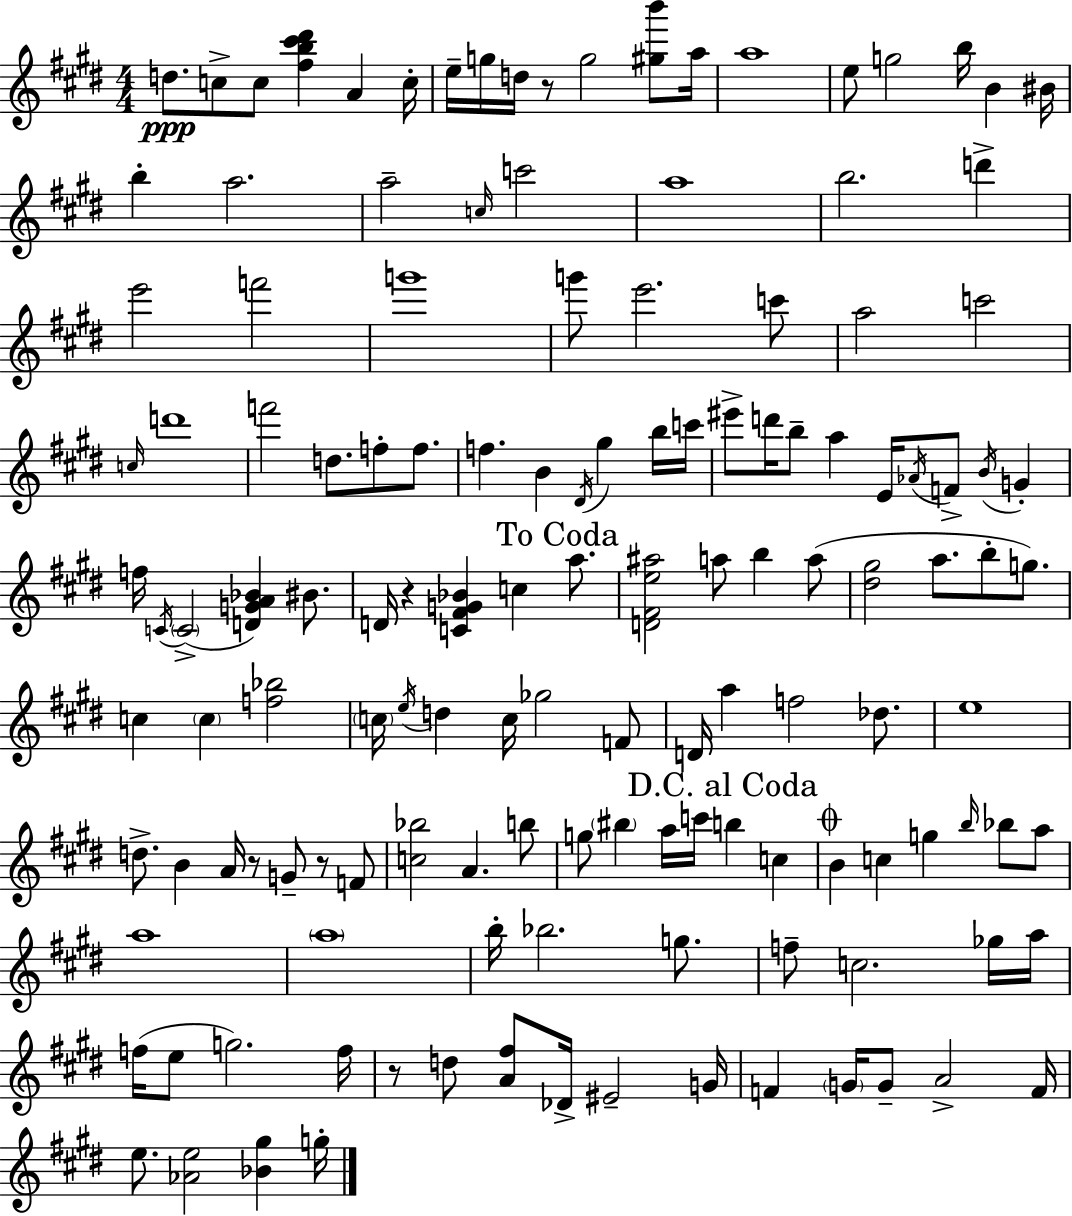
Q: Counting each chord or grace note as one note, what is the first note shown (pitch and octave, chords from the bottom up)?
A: D5